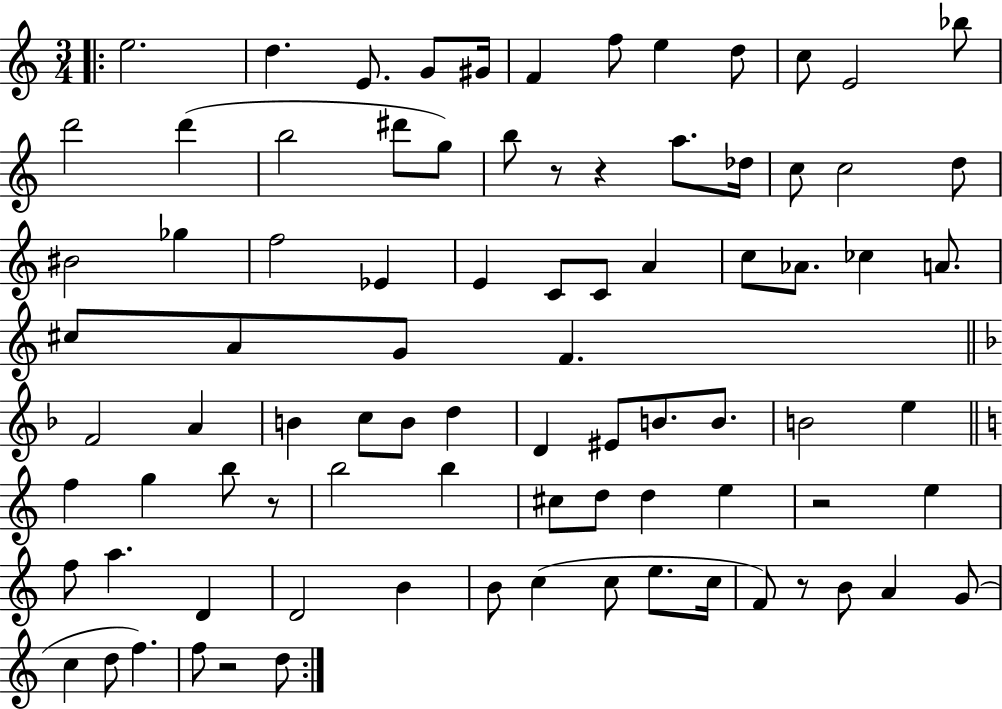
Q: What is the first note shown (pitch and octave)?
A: E5